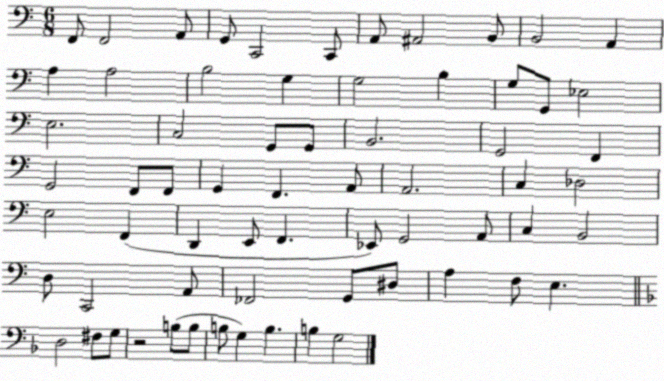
X:1
T:
M:6/8
L:1/8
K:C clef=bass
F,, F,,4 A,, | G,, C,,4 C,, | A,, ^A,,4 B,, | B,,4 A,,2 |
A,2 A,4 | B,4 G,2 | G,4 B,2 | G, G,, _E,4 |
E,6 | C,4 G,, G,, | B,,6 | G,,4 F,,2 |
G,,4 F,, F,, | G,,2 F,,3 A,, | A,,6 | C,2 _D,4 |
E,4 (F,,2 | D,,2 E,, F,,3 | _E,,) G,,4 A,, | C,2 B,,4 |
D, C,,4 A,, | _F,,4 G,, ^D, | A,2 F, E,3 ||
K:F clef=bass
D,4 ^F, G, | z4 (=B, =B, | =B, G,2) =B,3 | =B,2 G,4 |]